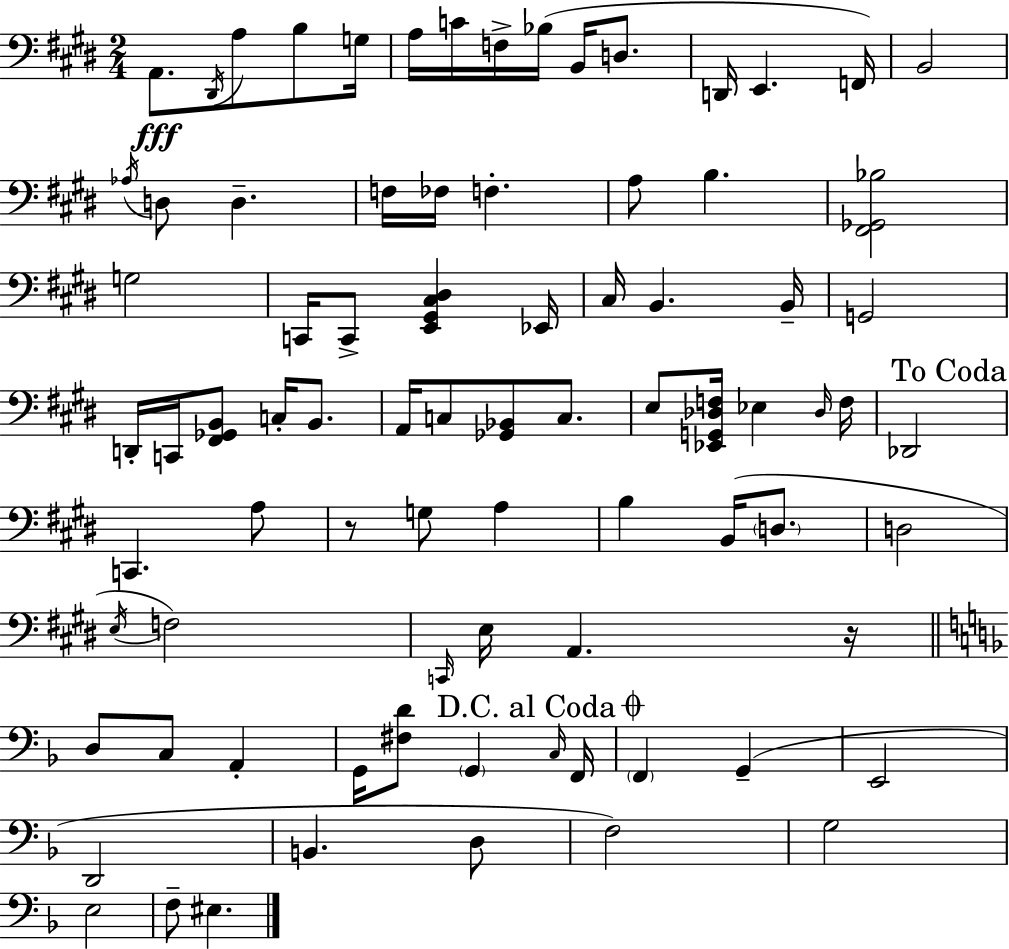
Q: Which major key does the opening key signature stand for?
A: E major